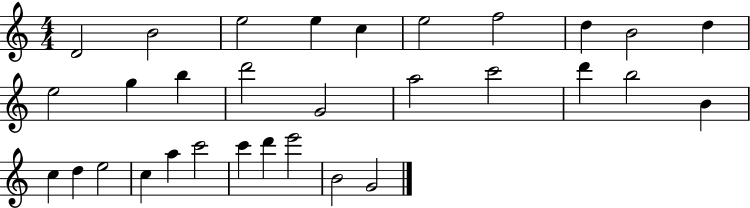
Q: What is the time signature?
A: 4/4